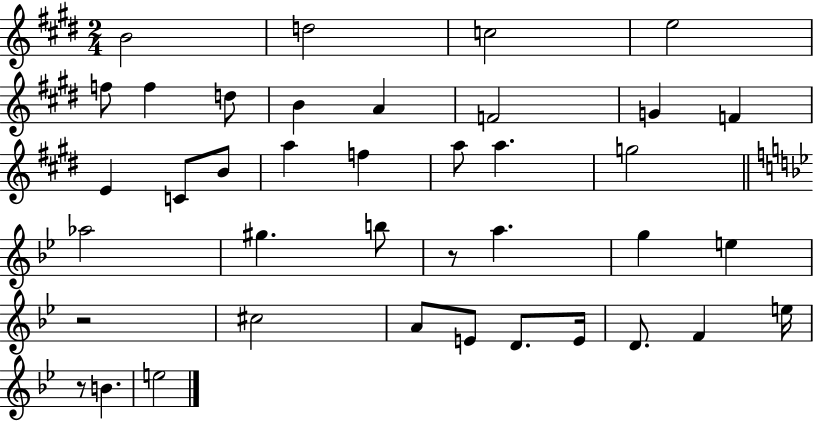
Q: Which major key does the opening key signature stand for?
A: E major